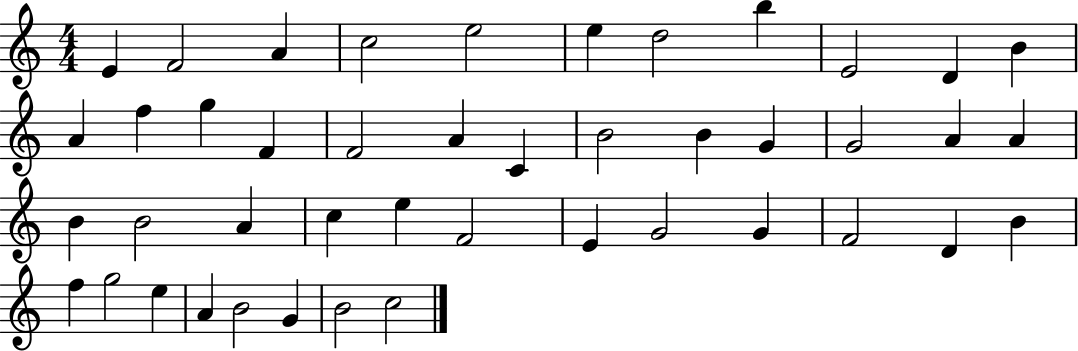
X:1
T:
M:4/4
L:1/8
K:C
E2 F4 A2 | c4 e4 | e2 d4 b2 | E4 D2 B2 |
A2 f2 g2 F2 | F4 A2 C2 | B4 B2 G2 | G4 A2 A2 |
B2 B4 A2 | c2 e2 F4 | E2 G4 G2 | F4 D2 B2 |
f2 g4 e2 | A2 B4 G2 | B4 c4 |]